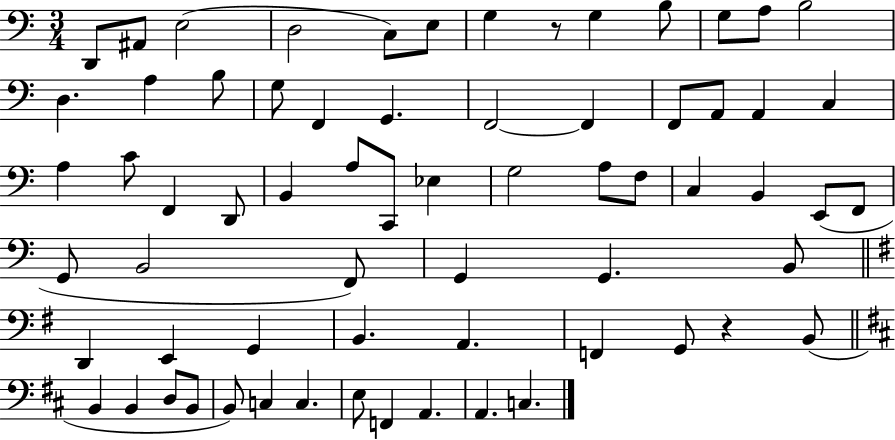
{
  \clef bass
  \numericTimeSignature
  \time 3/4
  \key c \major
  d,8 ais,8 e2( | d2 c8) e8 | g4 r8 g4 b8 | g8 a8 b2 | \break d4. a4 b8 | g8 f,4 g,4. | f,2~ f,4 | f,8 a,8 a,4 c4 | \break a4 c'8 f,4 d,8 | b,4 a8 c,8 ees4 | g2 a8 f8 | c4 b,4 e,8( f,8 | \break g,8 b,2 f,8) | g,4 g,4. b,8 | \bar "||" \break \key g \major d,4 e,4 g,4 | b,4. a,4. | f,4 g,8 r4 b,8( | \bar "||" \break \key d \major b,4 b,4 d8 b,8 | b,8) c4 c4. | e8 f,4 a,4. | a,4. c4. | \break \bar "|."
}